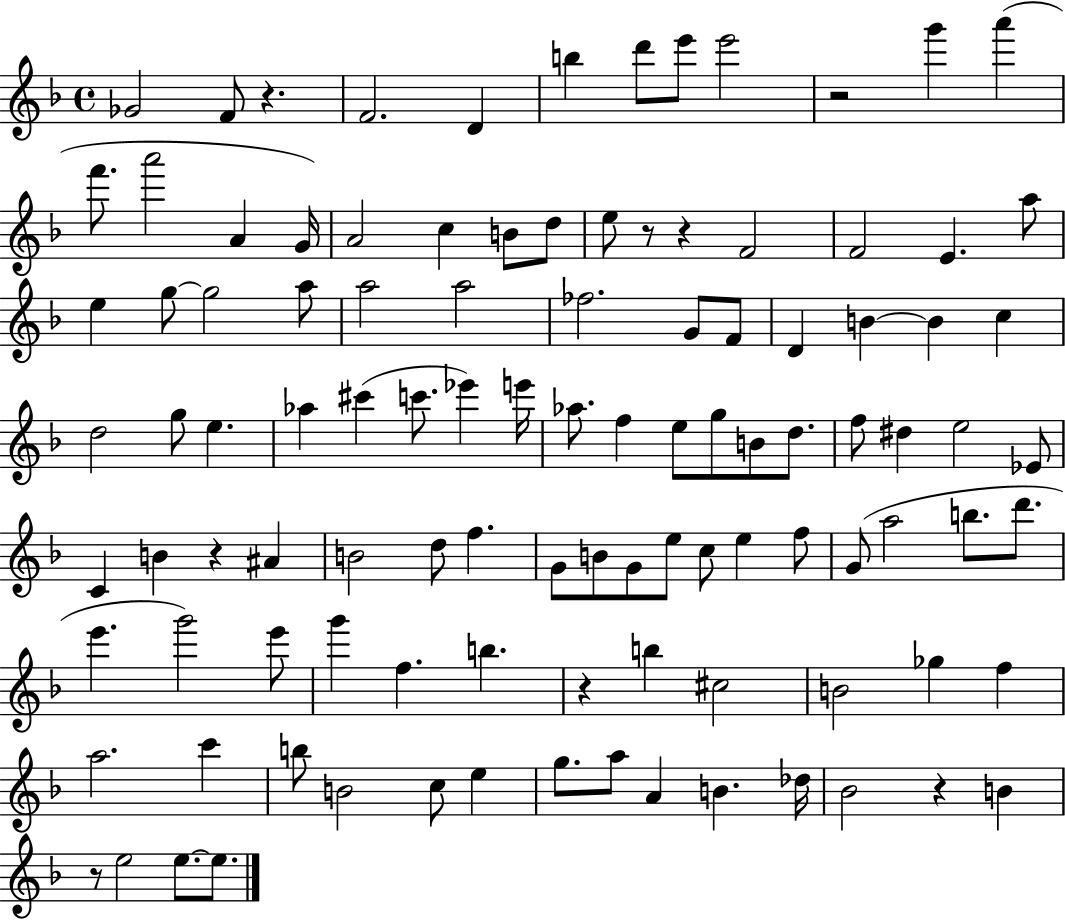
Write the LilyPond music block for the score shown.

{
  \clef treble
  \time 4/4
  \defaultTimeSignature
  \key f \major
  ges'2 f'8 r4. | f'2. d'4 | b''4 d'''8 e'''8 e'''2 | r2 g'''4 a'''4( | \break f'''8. a'''2 a'4 g'16) | a'2 c''4 b'8 d''8 | e''8 r8 r4 f'2 | f'2 e'4. a''8 | \break e''4 g''8~ g''2 a''8 | a''2 a''2 | fes''2. g'8 f'8 | d'4 b'4~ b'4 c''4 | \break d''2 g''8 e''4. | aes''4 cis'''4( c'''8. ees'''4) e'''16 | aes''8. f''4 e''8 g''8 b'8 d''8. | f''8 dis''4 e''2 ees'8 | \break c'4 b'4 r4 ais'4 | b'2 d''8 f''4. | g'8 b'8 g'8 e''8 c''8 e''4 f''8 | g'8( a''2 b''8. d'''8. | \break e'''4. g'''2) e'''8 | g'''4 f''4. b''4. | r4 b''4 cis''2 | b'2 ges''4 f''4 | \break a''2. c'''4 | b''8 b'2 c''8 e''4 | g''8. a''8 a'4 b'4. des''16 | bes'2 r4 b'4 | \break r8 e''2 e''8.~ e''8. | \bar "|."
}